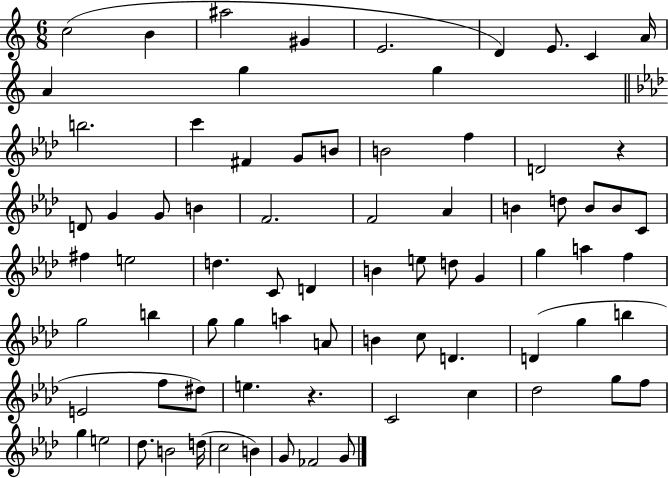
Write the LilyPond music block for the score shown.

{
  \clef treble
  \numericTimeSignature
  \time 6/8
  \key c \major
  c''2( b'4 | ais''2 gis'4 | e'2. | d'4) e'8. c'4 a'16 | \break a'4 g''4 g''4 | \bar "||" \break \key aes \major b''2. | c'''4 fis'4 g'8 b'8 | b'2 f''4 | d'2 r4 | \break d'8 g'4 g'8 b'4 | f'2. | f'2 aes'4 | b'4 d''8 b'8 b'8 c'8 | \break fis''4 e''2 | d''4. c'8 d'4 | b'4 e''8 d''8 g'4 | g''4 a''4 f''4 | \break g''2 b''4 | g''8 g''4 a''4 a'8 | b'4 c''8 d'4. | d'4( g''4 b''4 | \break e'2 f''8 dis''8) | e''4. r4. | c'2 c''4 | des''2 g''8 f''8 | \break g''4 e''2 | des''8. b'2 d''16( | c''2 b'4) | g'8 fes'2 g'8 | \break \bar "|."
}